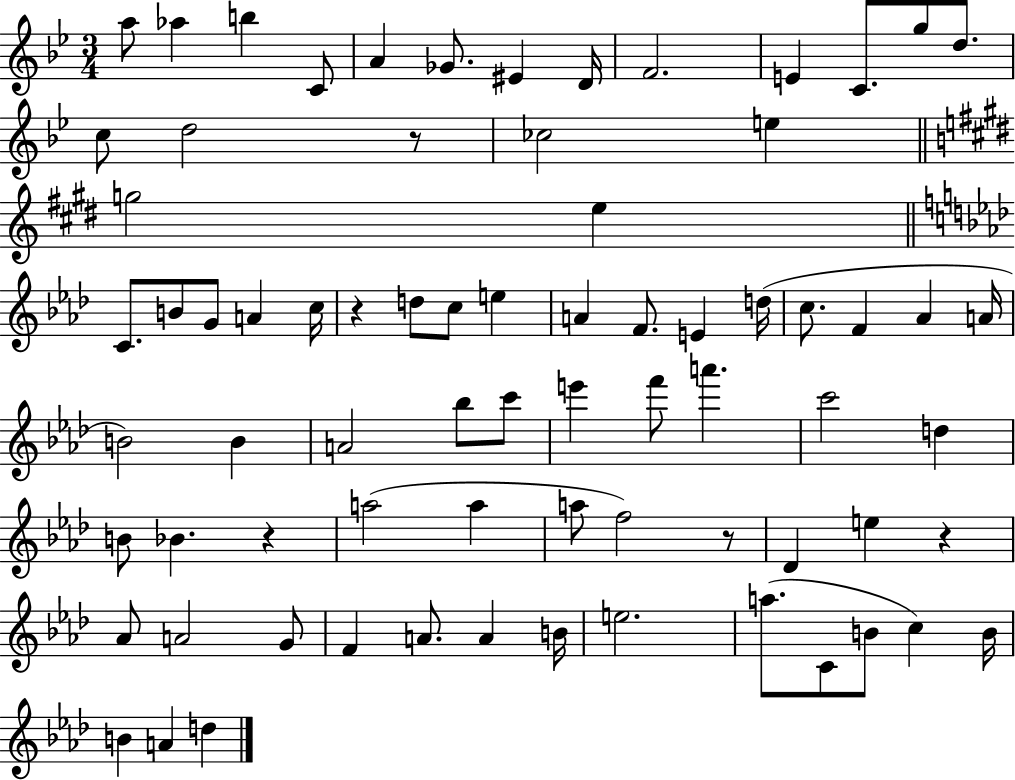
A5/e Ab5/q B5/q C4/e A4/q Gb4/e. E#4/q D4/s F4/h. E4/q C4/e. G5/e D5/e. C5/e D5/h R/e Cb5/h E5/q G5/h E5/q C4/e. B4/e G4/e A4/q C5/s R/q D5/e C5/e E5/q A4/q F4/e. E4/q D5/s C5/e. F4/q Ab4/q A4/s B4/h B4/q A4/h Bb5/e C6/e E6/q F6/e A6/q. C6/h D5/q B4/e Bb4/q. R/q A5/h A5/q A5/e F5/h R/e Db4/q E5/q R/q Ab4/e A4/h G4/e F4/q A4/e. A4/q B4/s E5/h. A5/e. C4/e B4/e C5/q B4/s B4/q A4/q D5/q